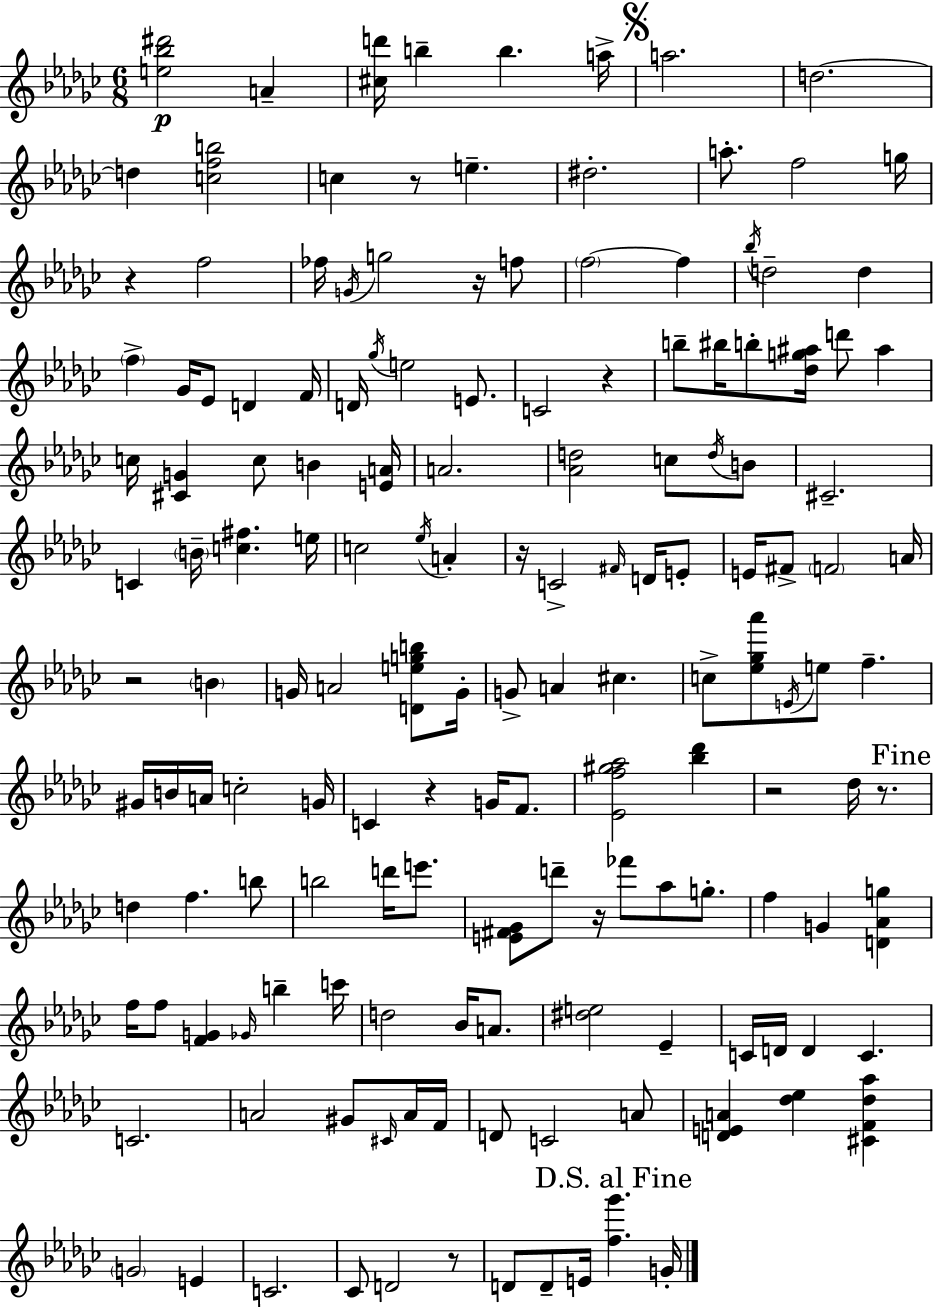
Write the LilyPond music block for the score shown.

{
  \clef treble
  \numericTimeSignature
  \time 6/8
  \key ees \minor
  <e'' bes'' dis'''>2\p a'4-- | <cis'' d'''>16 b''4-- b''4. a''16-> | \mark \markup { \musicglyph "scripts.segno" } a''2. | d''2.~ | \break d''4 <c'' f'' b''>2 | c''4 r8 e''4.-- | dis''2.-. | a''8.-. f''2 g''16 | \break r4 f''2 | fes''16 \acciaccatura { g'16 } g''2 r16 f''8 | \parenthesize f''2~ f''4 | \acciaccatura { bes''16 } d''2-- d''4 | \break \parenthesize f''4-> ges'16 ees'8 d'4 f'16 | d'16 \acciaccatura { ges''16 } e''2 e'8. | c'2 r4 | b''8-- bis''16 b''8-. <des'' g'' ais''>16 d'''8 ais''4 | \break c''16 <cis' g'>4 c''8 b'4 <e' a'>16 | a'2. | <aes' d''>2 c''8 \acciaccatura { d''16 } b'8 | cis'2.-- | \break c'4 \parenthesize b'16-- <c'' fis''>4. e''16 | c''2 \acciaccatura { ees''16 } a'4-. | r16 c'2-> \grace { fis'16 } d'16 e'8-. | e'16 fis'8-> \parenthesize f'2 a'16 | \break r2 \parenthesize b'4 | g'16 a'2 <d' e'' g'' b''>8 g'16-. | g'8-> a'4 cis''4. | c''8-> <ees'' ges'' aes'''>8 \acciaccatura { e'16 } e''8 f''4.-- | \break gis'16 b'16 a'16 c''2-. g'16 | c'4 r4 g'16 f'8. | <ees' f'' gis'' aes''>2 <bes'' des'''>4 | r2 des''16 r8. | \break \once \override Score.RehearsalMark.break-visibility = #begin-of-line-invisible \once \override Score.RehearsalMark.self-alignment-X = #RIGHT \mark "Fine" d''4 f''4. b''8 | b''2 d'''16 e'''8. | <e' fis' ges'>8 d'''8-- r16 fes'''8 aes''8 g''8.-. | f''4 g'4 <d' aes' g''>4 | \break f''16 f''8 <f' g'>4 \grace { ges'16 } b''4-- c'''16 | d''2 bes'16 a'8. | <dis'' e''>2 ees'4-- | c'16 d'16 d'4 c'4. | \break c'2. | a'2 gis'8 \grace { cis'16 } a'16 f'16 | d'8 c'2 a'8 | <d' e' a'>4 <des'' ees''>4 <cis' f' des'' aes''>4 | \break \parenthesize g'2 e'4 | c'2. | ces'8 d'2 r8 | d'8 d'8-- e'16 <f'' ges'''>4. g'16-. | \break \once \override Score.RehearsalMark.break-visibility = #begin-of-line-invisible \once \override Score.RehearsalMark.self-alignment-X = #RIGHT \mark "D.S. al Fine" \bar "|."
}